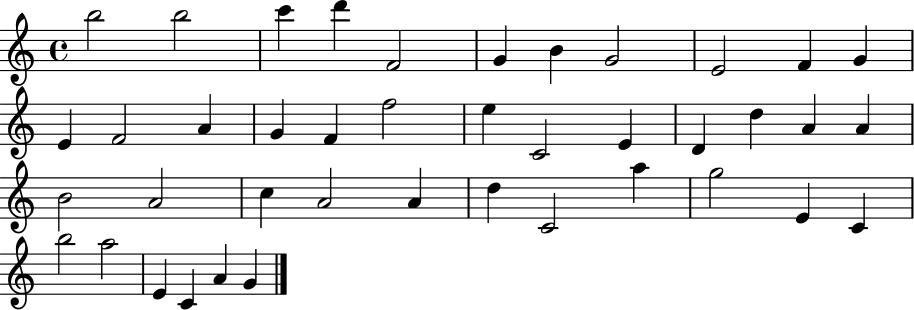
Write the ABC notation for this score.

X:1
T:
M:C
L:1/8
K:C
b4 b4 | c'2 d'2 F4 | G2 B2 G4 | E4 F2 G2 |
E2 F4 A2 | G2 F2 f4 | e2 C4 E2 | D2 d2 A2 A2 |
B4 A4 | c2 A4 A2 | d2 C4 a2 | g4 E2 C2 |
b4 a4 | E2 C2 A2 G2 |]